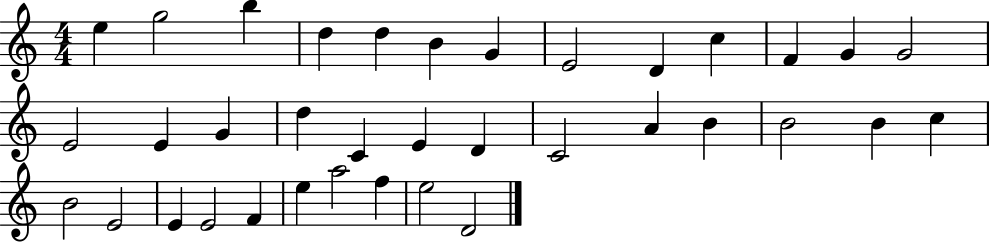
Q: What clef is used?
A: treble